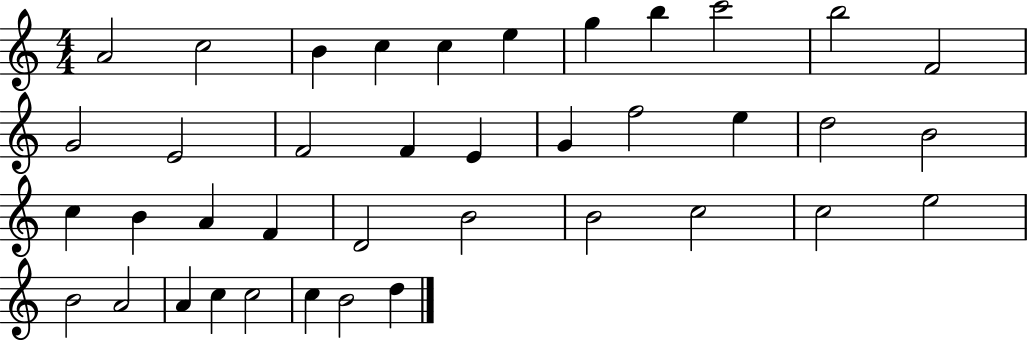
X:1
T:
M:4/4
L:1/8
K:C
A4 c4 | B2 c2 c2 e2 | g2 b2 c'4 | b4 F4 |
G4 E4 | F4 F2 E2 | G2 f4 e2 | d4 B4 |
c2 B2 A2 F2 | D4 B4 | B4 c4 | c4 e4 |
B4 A4 | A2 c2 c4 | c2 B4 d2 |]